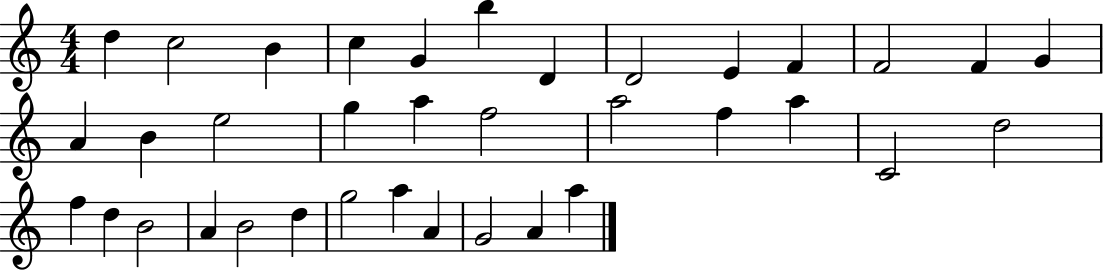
X:1
T:
M:4/4
L:1/8
K:C
d2 c4 B2 | c2 G2 b2 D2 | D4 E2 F2 | F4 F2 G2 |
A2 B2 e4 | g2 a2 f4 | a4 f2 a2 | C4 d4 |
f2 d2 B4 | A2 B4 d2 | g4 a2 A2 | G4 A2 a2 |]